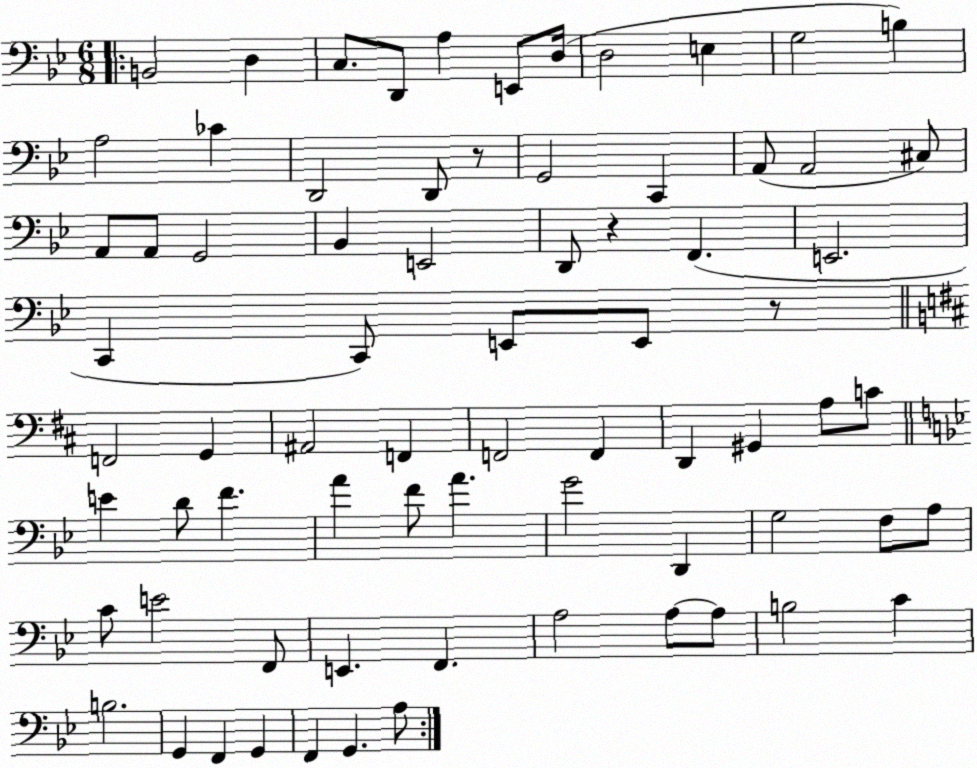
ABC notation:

X:1
T:
M:6/8
L:1/8
K:Bb clef=bass
|: =B,,4 D,2 | C,3/2 D,, A,2 =E,, (D,/2 | D,4 =E,2 | G,4 =B,2) |
A,4 _C2 | D,,4 D,, z | G,,4 C,,2 | (A,, A,,4 ^C,) |
A,, A,, G,,4 | B,,2 =E,,4 | D,, z2 (F,,3 | =E,,6 |
C,,2 C,,) =E,, =E,, z ||
K:D clef=bass
=F,,4 G,,2 | ^A,,4 =F,,2 | =F,,4 =F,,2 | D,,2 ^G,,2 A, =C ||
K:Bb clef=bass
=E2 D F3 | A2 F A3 | G4 D,,2 | G,4 F, A, |
C =E4 F,, | =E,,3 F,,3 | A,4 A,- A, | =B,4 C2 |
=B,6 | G,,2 F,,2 G,,2 | F,,2 G,,3 A, :|